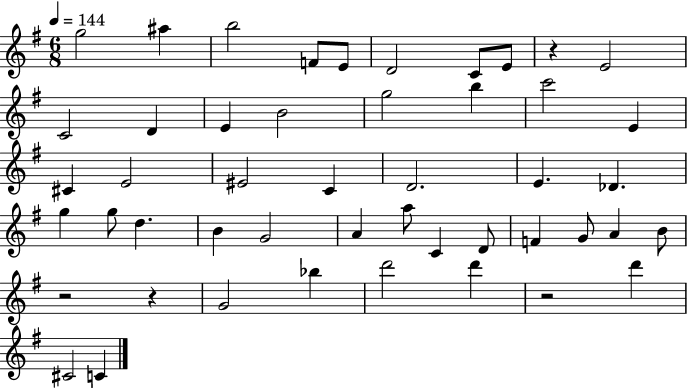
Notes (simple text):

G5/h A#5/q B5/h F4/e E4/e D4/h C4/e E4/e R/q E4/h C4/h D4/q E4/q B4/h G5/h B5/q C6/h E4/q C#4/q E4/h E#4/h C4/q D4/h. E4/q. Db4/q. G5/q G5/e D5/q. B4/q G4/h A4/q A5/e C4/q D4/e F4/q G4/e A4/q B4/e R/h R/q G4/h Bb5/q D6/h D6/q R/h D6/q C#4/h C4/q